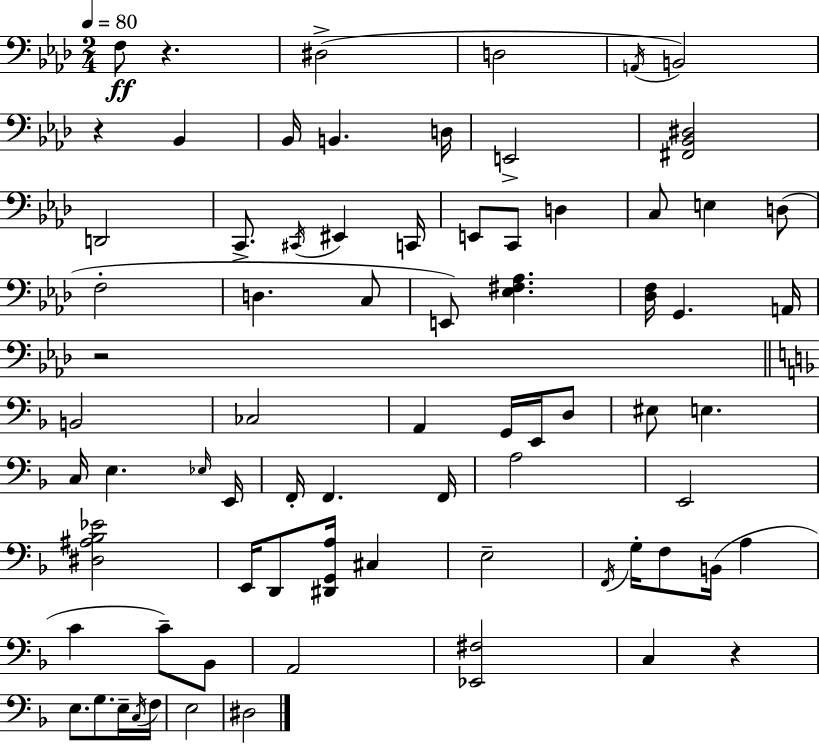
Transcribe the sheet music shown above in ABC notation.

X:1
T:
M:2/4
L:1/8
Q:1/4=80
K:Fm clef=bass
!ff!F, z3 | (!accent!^D,4 | =D,4 | {/=A,,/2} =B,,4) |
z2 B,,2 | B,,/2 =B,,3 =D,/2 | !accent!=E,,4 | [^F,,B,,^D,]4 |
=D,,4 | !accent!C,,3/2 {/^C,,/2} ^E,,2 =C,,/2 | =E,, C,, =D,2 | C, =E,2 (=D, |
.F,4 | =D,3 C, | =E,,) [_E,^F,A,]3 | [D,F,]/2 G,,3 =A,,/2 |
z4 ||
K:F clef=bass
=B,,4 | _C,4 | A,,2 G,,/2 E,,/2 D, | ^E, =E,3 |
C,/2 E,3 {_E,/2} =E,,/2 | .F,,/2 F,,3 F,,/2 | A,4 | E,,4 |
[^D,^A,B,_E]4 | E,,/2 D,, [^D,,G,,A,]/2 ^C,2 | !tenuto!E,4 | {/F,,/2} .G,/2 F, (=B,,/2 A,2 |
C2 !tenuto!C) B,, | A,,4 | [_E,,^F,]4 | C,2 z2 |
E,3/2 G,3/2 !tenuto!E,/2 {/C,/2} F,/2 | E,4 | ^D,4 |]